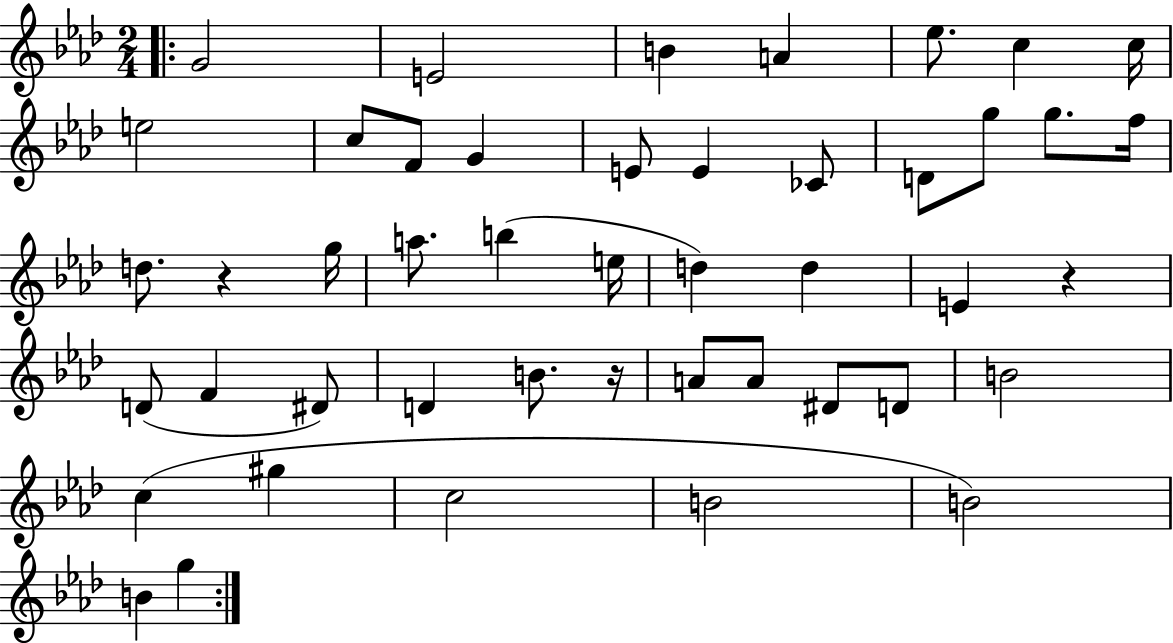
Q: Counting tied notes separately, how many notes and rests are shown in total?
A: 46